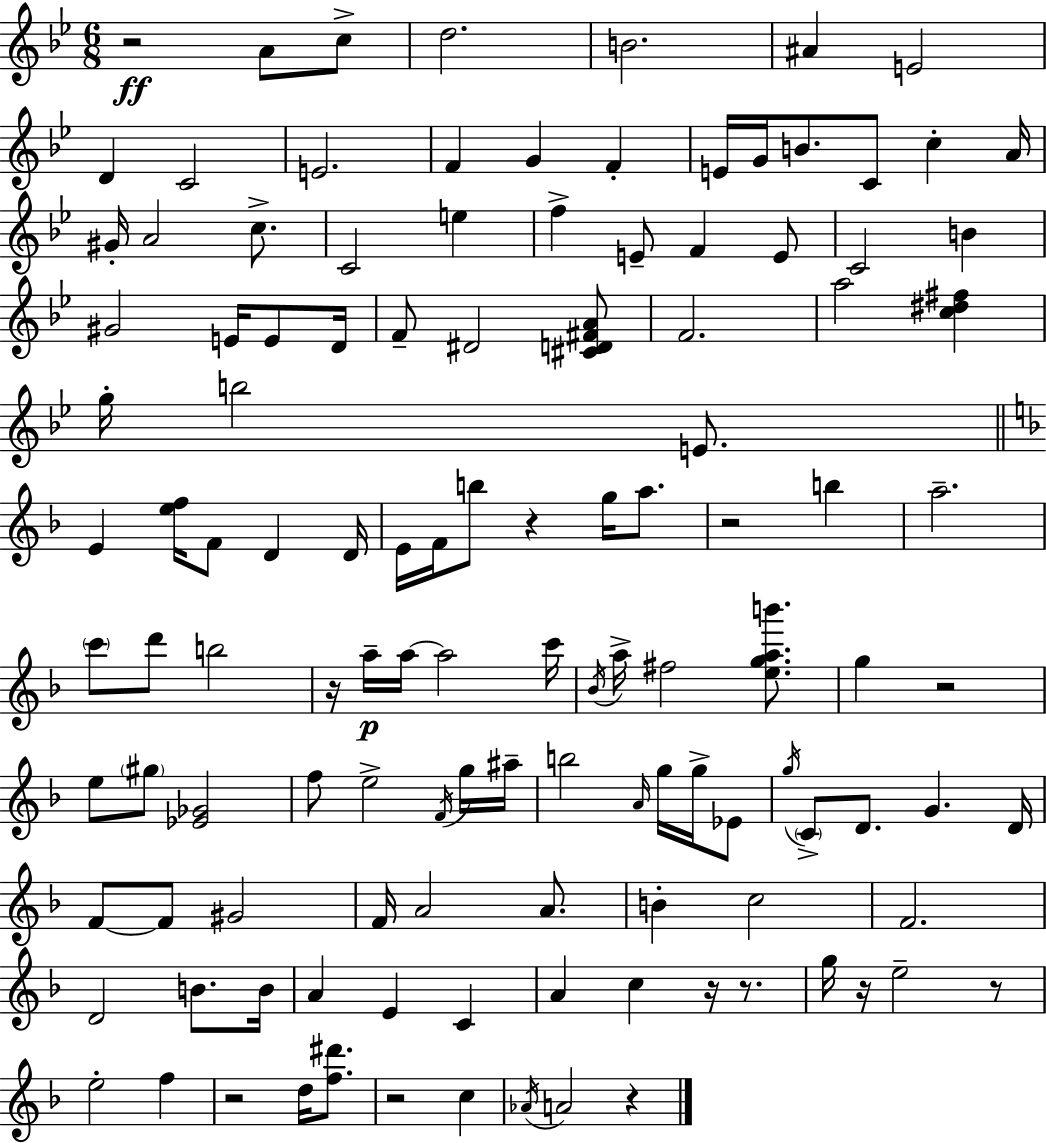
X:1
T:
M:6/8
L:1/8
K:Gm
!ff!z4 A !accent!c | d6 | =B6 | ^A2 =E4 |
D2 C4 | =E6 | F2 G2 .F2 | =E/2 G/2 =B3/2 C .c2 A/2 |
.^G/2 A4 !accent!c3/2 | C4 =e2 | !accent!f2 !tenuto!=E F2 =E | C4 =B2 |
^G4 =E/2 =E D/2 | !tenuto!F ^D4 [^C=D^FA] | F6 | a4 [c^d^f]2 |
.g/2 =b4 =E3/2 ||
K:F
E2 [ef]/2 F D2 D/2 | E/2 F/2 =b z2 g/2 a3/2 | z4 =b2 | !tenuto!a6 |
c' d' =b4 | z/2 !p!!tenuto!a/2 a/2- a4 c'/2 | {/B/2} !accent!a/2 ^f4 [ega=b']3/2 | g2 z4 |
e ^g [_E_G]4 | f !accent!e4 {/F/2} g/2 !tenuto!^a/2 | =b4 {A/2} g/2 !accent!g/2 _E | {/g/2} !accent!C D3/2 G3 D/2 |
F- F ^G4 | F/2 A4 A3/2 | .=B2 c4 | F6 |
D4 =B3/2 =B/2 | A2 E2 C2 | A2 c2 z/2 z3/2 | g/2 z/2 !tenuto!e4 z |
.e4 f2 | z4 d/2 [f^d']3/2 | z4 c2 | {/_A/2} =A4 z2 |]